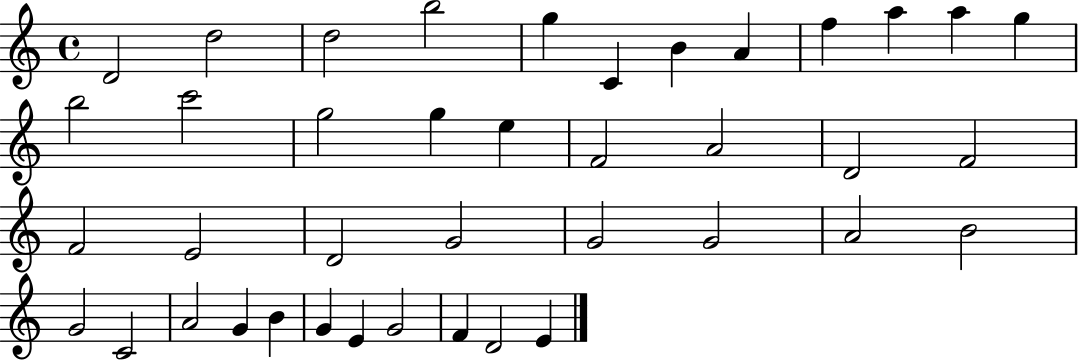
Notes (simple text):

D4/h D5/h D5/h B5/h G5/q C4/q B4/q A4/q F5/q A5/q A5/q G5/q B5/h C6/h G5/h G5/q E5/q F4/h A4/h D4/h F4/h F4/h E4/h D4/h G4/h G4/h G4/h A4/h B4/h G4/h C4/h A4/h G4/q B4/q G4/q E4/q G4/h F4/q D4/h E4/q